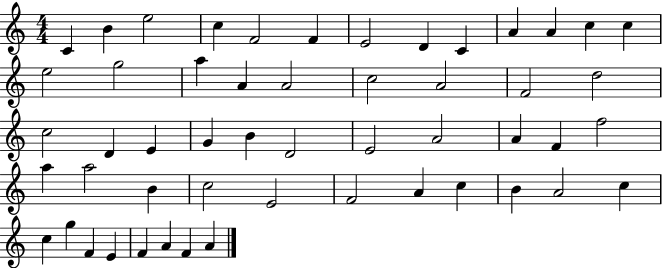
{
  \clef treble
  \numericTimeSignature
  \time 4/4
  \key c \major
  c'4 b'4 e''2 | c''4 f'2 f'4 | e'2 d'4 c'4 | a'4 a'4 c''4 c''4 | \break e''2 g''2 | a''4 a'4 a'2 | c''2 a'2 | f'2 d''2 | \break c''2 d'4 e'4 | g'4 b'4 d'2 | e'2 a'2 | a'4 f'4 f''2 | \break a''4 a''2 b'4 | c''2 e'2 | f'2 a'4 c''4 | b'4 a'2 c''4 | \break c''4 g''4 f'4 e'4 | f'4 a'4 f'4 a'4 | \bar "|."
}